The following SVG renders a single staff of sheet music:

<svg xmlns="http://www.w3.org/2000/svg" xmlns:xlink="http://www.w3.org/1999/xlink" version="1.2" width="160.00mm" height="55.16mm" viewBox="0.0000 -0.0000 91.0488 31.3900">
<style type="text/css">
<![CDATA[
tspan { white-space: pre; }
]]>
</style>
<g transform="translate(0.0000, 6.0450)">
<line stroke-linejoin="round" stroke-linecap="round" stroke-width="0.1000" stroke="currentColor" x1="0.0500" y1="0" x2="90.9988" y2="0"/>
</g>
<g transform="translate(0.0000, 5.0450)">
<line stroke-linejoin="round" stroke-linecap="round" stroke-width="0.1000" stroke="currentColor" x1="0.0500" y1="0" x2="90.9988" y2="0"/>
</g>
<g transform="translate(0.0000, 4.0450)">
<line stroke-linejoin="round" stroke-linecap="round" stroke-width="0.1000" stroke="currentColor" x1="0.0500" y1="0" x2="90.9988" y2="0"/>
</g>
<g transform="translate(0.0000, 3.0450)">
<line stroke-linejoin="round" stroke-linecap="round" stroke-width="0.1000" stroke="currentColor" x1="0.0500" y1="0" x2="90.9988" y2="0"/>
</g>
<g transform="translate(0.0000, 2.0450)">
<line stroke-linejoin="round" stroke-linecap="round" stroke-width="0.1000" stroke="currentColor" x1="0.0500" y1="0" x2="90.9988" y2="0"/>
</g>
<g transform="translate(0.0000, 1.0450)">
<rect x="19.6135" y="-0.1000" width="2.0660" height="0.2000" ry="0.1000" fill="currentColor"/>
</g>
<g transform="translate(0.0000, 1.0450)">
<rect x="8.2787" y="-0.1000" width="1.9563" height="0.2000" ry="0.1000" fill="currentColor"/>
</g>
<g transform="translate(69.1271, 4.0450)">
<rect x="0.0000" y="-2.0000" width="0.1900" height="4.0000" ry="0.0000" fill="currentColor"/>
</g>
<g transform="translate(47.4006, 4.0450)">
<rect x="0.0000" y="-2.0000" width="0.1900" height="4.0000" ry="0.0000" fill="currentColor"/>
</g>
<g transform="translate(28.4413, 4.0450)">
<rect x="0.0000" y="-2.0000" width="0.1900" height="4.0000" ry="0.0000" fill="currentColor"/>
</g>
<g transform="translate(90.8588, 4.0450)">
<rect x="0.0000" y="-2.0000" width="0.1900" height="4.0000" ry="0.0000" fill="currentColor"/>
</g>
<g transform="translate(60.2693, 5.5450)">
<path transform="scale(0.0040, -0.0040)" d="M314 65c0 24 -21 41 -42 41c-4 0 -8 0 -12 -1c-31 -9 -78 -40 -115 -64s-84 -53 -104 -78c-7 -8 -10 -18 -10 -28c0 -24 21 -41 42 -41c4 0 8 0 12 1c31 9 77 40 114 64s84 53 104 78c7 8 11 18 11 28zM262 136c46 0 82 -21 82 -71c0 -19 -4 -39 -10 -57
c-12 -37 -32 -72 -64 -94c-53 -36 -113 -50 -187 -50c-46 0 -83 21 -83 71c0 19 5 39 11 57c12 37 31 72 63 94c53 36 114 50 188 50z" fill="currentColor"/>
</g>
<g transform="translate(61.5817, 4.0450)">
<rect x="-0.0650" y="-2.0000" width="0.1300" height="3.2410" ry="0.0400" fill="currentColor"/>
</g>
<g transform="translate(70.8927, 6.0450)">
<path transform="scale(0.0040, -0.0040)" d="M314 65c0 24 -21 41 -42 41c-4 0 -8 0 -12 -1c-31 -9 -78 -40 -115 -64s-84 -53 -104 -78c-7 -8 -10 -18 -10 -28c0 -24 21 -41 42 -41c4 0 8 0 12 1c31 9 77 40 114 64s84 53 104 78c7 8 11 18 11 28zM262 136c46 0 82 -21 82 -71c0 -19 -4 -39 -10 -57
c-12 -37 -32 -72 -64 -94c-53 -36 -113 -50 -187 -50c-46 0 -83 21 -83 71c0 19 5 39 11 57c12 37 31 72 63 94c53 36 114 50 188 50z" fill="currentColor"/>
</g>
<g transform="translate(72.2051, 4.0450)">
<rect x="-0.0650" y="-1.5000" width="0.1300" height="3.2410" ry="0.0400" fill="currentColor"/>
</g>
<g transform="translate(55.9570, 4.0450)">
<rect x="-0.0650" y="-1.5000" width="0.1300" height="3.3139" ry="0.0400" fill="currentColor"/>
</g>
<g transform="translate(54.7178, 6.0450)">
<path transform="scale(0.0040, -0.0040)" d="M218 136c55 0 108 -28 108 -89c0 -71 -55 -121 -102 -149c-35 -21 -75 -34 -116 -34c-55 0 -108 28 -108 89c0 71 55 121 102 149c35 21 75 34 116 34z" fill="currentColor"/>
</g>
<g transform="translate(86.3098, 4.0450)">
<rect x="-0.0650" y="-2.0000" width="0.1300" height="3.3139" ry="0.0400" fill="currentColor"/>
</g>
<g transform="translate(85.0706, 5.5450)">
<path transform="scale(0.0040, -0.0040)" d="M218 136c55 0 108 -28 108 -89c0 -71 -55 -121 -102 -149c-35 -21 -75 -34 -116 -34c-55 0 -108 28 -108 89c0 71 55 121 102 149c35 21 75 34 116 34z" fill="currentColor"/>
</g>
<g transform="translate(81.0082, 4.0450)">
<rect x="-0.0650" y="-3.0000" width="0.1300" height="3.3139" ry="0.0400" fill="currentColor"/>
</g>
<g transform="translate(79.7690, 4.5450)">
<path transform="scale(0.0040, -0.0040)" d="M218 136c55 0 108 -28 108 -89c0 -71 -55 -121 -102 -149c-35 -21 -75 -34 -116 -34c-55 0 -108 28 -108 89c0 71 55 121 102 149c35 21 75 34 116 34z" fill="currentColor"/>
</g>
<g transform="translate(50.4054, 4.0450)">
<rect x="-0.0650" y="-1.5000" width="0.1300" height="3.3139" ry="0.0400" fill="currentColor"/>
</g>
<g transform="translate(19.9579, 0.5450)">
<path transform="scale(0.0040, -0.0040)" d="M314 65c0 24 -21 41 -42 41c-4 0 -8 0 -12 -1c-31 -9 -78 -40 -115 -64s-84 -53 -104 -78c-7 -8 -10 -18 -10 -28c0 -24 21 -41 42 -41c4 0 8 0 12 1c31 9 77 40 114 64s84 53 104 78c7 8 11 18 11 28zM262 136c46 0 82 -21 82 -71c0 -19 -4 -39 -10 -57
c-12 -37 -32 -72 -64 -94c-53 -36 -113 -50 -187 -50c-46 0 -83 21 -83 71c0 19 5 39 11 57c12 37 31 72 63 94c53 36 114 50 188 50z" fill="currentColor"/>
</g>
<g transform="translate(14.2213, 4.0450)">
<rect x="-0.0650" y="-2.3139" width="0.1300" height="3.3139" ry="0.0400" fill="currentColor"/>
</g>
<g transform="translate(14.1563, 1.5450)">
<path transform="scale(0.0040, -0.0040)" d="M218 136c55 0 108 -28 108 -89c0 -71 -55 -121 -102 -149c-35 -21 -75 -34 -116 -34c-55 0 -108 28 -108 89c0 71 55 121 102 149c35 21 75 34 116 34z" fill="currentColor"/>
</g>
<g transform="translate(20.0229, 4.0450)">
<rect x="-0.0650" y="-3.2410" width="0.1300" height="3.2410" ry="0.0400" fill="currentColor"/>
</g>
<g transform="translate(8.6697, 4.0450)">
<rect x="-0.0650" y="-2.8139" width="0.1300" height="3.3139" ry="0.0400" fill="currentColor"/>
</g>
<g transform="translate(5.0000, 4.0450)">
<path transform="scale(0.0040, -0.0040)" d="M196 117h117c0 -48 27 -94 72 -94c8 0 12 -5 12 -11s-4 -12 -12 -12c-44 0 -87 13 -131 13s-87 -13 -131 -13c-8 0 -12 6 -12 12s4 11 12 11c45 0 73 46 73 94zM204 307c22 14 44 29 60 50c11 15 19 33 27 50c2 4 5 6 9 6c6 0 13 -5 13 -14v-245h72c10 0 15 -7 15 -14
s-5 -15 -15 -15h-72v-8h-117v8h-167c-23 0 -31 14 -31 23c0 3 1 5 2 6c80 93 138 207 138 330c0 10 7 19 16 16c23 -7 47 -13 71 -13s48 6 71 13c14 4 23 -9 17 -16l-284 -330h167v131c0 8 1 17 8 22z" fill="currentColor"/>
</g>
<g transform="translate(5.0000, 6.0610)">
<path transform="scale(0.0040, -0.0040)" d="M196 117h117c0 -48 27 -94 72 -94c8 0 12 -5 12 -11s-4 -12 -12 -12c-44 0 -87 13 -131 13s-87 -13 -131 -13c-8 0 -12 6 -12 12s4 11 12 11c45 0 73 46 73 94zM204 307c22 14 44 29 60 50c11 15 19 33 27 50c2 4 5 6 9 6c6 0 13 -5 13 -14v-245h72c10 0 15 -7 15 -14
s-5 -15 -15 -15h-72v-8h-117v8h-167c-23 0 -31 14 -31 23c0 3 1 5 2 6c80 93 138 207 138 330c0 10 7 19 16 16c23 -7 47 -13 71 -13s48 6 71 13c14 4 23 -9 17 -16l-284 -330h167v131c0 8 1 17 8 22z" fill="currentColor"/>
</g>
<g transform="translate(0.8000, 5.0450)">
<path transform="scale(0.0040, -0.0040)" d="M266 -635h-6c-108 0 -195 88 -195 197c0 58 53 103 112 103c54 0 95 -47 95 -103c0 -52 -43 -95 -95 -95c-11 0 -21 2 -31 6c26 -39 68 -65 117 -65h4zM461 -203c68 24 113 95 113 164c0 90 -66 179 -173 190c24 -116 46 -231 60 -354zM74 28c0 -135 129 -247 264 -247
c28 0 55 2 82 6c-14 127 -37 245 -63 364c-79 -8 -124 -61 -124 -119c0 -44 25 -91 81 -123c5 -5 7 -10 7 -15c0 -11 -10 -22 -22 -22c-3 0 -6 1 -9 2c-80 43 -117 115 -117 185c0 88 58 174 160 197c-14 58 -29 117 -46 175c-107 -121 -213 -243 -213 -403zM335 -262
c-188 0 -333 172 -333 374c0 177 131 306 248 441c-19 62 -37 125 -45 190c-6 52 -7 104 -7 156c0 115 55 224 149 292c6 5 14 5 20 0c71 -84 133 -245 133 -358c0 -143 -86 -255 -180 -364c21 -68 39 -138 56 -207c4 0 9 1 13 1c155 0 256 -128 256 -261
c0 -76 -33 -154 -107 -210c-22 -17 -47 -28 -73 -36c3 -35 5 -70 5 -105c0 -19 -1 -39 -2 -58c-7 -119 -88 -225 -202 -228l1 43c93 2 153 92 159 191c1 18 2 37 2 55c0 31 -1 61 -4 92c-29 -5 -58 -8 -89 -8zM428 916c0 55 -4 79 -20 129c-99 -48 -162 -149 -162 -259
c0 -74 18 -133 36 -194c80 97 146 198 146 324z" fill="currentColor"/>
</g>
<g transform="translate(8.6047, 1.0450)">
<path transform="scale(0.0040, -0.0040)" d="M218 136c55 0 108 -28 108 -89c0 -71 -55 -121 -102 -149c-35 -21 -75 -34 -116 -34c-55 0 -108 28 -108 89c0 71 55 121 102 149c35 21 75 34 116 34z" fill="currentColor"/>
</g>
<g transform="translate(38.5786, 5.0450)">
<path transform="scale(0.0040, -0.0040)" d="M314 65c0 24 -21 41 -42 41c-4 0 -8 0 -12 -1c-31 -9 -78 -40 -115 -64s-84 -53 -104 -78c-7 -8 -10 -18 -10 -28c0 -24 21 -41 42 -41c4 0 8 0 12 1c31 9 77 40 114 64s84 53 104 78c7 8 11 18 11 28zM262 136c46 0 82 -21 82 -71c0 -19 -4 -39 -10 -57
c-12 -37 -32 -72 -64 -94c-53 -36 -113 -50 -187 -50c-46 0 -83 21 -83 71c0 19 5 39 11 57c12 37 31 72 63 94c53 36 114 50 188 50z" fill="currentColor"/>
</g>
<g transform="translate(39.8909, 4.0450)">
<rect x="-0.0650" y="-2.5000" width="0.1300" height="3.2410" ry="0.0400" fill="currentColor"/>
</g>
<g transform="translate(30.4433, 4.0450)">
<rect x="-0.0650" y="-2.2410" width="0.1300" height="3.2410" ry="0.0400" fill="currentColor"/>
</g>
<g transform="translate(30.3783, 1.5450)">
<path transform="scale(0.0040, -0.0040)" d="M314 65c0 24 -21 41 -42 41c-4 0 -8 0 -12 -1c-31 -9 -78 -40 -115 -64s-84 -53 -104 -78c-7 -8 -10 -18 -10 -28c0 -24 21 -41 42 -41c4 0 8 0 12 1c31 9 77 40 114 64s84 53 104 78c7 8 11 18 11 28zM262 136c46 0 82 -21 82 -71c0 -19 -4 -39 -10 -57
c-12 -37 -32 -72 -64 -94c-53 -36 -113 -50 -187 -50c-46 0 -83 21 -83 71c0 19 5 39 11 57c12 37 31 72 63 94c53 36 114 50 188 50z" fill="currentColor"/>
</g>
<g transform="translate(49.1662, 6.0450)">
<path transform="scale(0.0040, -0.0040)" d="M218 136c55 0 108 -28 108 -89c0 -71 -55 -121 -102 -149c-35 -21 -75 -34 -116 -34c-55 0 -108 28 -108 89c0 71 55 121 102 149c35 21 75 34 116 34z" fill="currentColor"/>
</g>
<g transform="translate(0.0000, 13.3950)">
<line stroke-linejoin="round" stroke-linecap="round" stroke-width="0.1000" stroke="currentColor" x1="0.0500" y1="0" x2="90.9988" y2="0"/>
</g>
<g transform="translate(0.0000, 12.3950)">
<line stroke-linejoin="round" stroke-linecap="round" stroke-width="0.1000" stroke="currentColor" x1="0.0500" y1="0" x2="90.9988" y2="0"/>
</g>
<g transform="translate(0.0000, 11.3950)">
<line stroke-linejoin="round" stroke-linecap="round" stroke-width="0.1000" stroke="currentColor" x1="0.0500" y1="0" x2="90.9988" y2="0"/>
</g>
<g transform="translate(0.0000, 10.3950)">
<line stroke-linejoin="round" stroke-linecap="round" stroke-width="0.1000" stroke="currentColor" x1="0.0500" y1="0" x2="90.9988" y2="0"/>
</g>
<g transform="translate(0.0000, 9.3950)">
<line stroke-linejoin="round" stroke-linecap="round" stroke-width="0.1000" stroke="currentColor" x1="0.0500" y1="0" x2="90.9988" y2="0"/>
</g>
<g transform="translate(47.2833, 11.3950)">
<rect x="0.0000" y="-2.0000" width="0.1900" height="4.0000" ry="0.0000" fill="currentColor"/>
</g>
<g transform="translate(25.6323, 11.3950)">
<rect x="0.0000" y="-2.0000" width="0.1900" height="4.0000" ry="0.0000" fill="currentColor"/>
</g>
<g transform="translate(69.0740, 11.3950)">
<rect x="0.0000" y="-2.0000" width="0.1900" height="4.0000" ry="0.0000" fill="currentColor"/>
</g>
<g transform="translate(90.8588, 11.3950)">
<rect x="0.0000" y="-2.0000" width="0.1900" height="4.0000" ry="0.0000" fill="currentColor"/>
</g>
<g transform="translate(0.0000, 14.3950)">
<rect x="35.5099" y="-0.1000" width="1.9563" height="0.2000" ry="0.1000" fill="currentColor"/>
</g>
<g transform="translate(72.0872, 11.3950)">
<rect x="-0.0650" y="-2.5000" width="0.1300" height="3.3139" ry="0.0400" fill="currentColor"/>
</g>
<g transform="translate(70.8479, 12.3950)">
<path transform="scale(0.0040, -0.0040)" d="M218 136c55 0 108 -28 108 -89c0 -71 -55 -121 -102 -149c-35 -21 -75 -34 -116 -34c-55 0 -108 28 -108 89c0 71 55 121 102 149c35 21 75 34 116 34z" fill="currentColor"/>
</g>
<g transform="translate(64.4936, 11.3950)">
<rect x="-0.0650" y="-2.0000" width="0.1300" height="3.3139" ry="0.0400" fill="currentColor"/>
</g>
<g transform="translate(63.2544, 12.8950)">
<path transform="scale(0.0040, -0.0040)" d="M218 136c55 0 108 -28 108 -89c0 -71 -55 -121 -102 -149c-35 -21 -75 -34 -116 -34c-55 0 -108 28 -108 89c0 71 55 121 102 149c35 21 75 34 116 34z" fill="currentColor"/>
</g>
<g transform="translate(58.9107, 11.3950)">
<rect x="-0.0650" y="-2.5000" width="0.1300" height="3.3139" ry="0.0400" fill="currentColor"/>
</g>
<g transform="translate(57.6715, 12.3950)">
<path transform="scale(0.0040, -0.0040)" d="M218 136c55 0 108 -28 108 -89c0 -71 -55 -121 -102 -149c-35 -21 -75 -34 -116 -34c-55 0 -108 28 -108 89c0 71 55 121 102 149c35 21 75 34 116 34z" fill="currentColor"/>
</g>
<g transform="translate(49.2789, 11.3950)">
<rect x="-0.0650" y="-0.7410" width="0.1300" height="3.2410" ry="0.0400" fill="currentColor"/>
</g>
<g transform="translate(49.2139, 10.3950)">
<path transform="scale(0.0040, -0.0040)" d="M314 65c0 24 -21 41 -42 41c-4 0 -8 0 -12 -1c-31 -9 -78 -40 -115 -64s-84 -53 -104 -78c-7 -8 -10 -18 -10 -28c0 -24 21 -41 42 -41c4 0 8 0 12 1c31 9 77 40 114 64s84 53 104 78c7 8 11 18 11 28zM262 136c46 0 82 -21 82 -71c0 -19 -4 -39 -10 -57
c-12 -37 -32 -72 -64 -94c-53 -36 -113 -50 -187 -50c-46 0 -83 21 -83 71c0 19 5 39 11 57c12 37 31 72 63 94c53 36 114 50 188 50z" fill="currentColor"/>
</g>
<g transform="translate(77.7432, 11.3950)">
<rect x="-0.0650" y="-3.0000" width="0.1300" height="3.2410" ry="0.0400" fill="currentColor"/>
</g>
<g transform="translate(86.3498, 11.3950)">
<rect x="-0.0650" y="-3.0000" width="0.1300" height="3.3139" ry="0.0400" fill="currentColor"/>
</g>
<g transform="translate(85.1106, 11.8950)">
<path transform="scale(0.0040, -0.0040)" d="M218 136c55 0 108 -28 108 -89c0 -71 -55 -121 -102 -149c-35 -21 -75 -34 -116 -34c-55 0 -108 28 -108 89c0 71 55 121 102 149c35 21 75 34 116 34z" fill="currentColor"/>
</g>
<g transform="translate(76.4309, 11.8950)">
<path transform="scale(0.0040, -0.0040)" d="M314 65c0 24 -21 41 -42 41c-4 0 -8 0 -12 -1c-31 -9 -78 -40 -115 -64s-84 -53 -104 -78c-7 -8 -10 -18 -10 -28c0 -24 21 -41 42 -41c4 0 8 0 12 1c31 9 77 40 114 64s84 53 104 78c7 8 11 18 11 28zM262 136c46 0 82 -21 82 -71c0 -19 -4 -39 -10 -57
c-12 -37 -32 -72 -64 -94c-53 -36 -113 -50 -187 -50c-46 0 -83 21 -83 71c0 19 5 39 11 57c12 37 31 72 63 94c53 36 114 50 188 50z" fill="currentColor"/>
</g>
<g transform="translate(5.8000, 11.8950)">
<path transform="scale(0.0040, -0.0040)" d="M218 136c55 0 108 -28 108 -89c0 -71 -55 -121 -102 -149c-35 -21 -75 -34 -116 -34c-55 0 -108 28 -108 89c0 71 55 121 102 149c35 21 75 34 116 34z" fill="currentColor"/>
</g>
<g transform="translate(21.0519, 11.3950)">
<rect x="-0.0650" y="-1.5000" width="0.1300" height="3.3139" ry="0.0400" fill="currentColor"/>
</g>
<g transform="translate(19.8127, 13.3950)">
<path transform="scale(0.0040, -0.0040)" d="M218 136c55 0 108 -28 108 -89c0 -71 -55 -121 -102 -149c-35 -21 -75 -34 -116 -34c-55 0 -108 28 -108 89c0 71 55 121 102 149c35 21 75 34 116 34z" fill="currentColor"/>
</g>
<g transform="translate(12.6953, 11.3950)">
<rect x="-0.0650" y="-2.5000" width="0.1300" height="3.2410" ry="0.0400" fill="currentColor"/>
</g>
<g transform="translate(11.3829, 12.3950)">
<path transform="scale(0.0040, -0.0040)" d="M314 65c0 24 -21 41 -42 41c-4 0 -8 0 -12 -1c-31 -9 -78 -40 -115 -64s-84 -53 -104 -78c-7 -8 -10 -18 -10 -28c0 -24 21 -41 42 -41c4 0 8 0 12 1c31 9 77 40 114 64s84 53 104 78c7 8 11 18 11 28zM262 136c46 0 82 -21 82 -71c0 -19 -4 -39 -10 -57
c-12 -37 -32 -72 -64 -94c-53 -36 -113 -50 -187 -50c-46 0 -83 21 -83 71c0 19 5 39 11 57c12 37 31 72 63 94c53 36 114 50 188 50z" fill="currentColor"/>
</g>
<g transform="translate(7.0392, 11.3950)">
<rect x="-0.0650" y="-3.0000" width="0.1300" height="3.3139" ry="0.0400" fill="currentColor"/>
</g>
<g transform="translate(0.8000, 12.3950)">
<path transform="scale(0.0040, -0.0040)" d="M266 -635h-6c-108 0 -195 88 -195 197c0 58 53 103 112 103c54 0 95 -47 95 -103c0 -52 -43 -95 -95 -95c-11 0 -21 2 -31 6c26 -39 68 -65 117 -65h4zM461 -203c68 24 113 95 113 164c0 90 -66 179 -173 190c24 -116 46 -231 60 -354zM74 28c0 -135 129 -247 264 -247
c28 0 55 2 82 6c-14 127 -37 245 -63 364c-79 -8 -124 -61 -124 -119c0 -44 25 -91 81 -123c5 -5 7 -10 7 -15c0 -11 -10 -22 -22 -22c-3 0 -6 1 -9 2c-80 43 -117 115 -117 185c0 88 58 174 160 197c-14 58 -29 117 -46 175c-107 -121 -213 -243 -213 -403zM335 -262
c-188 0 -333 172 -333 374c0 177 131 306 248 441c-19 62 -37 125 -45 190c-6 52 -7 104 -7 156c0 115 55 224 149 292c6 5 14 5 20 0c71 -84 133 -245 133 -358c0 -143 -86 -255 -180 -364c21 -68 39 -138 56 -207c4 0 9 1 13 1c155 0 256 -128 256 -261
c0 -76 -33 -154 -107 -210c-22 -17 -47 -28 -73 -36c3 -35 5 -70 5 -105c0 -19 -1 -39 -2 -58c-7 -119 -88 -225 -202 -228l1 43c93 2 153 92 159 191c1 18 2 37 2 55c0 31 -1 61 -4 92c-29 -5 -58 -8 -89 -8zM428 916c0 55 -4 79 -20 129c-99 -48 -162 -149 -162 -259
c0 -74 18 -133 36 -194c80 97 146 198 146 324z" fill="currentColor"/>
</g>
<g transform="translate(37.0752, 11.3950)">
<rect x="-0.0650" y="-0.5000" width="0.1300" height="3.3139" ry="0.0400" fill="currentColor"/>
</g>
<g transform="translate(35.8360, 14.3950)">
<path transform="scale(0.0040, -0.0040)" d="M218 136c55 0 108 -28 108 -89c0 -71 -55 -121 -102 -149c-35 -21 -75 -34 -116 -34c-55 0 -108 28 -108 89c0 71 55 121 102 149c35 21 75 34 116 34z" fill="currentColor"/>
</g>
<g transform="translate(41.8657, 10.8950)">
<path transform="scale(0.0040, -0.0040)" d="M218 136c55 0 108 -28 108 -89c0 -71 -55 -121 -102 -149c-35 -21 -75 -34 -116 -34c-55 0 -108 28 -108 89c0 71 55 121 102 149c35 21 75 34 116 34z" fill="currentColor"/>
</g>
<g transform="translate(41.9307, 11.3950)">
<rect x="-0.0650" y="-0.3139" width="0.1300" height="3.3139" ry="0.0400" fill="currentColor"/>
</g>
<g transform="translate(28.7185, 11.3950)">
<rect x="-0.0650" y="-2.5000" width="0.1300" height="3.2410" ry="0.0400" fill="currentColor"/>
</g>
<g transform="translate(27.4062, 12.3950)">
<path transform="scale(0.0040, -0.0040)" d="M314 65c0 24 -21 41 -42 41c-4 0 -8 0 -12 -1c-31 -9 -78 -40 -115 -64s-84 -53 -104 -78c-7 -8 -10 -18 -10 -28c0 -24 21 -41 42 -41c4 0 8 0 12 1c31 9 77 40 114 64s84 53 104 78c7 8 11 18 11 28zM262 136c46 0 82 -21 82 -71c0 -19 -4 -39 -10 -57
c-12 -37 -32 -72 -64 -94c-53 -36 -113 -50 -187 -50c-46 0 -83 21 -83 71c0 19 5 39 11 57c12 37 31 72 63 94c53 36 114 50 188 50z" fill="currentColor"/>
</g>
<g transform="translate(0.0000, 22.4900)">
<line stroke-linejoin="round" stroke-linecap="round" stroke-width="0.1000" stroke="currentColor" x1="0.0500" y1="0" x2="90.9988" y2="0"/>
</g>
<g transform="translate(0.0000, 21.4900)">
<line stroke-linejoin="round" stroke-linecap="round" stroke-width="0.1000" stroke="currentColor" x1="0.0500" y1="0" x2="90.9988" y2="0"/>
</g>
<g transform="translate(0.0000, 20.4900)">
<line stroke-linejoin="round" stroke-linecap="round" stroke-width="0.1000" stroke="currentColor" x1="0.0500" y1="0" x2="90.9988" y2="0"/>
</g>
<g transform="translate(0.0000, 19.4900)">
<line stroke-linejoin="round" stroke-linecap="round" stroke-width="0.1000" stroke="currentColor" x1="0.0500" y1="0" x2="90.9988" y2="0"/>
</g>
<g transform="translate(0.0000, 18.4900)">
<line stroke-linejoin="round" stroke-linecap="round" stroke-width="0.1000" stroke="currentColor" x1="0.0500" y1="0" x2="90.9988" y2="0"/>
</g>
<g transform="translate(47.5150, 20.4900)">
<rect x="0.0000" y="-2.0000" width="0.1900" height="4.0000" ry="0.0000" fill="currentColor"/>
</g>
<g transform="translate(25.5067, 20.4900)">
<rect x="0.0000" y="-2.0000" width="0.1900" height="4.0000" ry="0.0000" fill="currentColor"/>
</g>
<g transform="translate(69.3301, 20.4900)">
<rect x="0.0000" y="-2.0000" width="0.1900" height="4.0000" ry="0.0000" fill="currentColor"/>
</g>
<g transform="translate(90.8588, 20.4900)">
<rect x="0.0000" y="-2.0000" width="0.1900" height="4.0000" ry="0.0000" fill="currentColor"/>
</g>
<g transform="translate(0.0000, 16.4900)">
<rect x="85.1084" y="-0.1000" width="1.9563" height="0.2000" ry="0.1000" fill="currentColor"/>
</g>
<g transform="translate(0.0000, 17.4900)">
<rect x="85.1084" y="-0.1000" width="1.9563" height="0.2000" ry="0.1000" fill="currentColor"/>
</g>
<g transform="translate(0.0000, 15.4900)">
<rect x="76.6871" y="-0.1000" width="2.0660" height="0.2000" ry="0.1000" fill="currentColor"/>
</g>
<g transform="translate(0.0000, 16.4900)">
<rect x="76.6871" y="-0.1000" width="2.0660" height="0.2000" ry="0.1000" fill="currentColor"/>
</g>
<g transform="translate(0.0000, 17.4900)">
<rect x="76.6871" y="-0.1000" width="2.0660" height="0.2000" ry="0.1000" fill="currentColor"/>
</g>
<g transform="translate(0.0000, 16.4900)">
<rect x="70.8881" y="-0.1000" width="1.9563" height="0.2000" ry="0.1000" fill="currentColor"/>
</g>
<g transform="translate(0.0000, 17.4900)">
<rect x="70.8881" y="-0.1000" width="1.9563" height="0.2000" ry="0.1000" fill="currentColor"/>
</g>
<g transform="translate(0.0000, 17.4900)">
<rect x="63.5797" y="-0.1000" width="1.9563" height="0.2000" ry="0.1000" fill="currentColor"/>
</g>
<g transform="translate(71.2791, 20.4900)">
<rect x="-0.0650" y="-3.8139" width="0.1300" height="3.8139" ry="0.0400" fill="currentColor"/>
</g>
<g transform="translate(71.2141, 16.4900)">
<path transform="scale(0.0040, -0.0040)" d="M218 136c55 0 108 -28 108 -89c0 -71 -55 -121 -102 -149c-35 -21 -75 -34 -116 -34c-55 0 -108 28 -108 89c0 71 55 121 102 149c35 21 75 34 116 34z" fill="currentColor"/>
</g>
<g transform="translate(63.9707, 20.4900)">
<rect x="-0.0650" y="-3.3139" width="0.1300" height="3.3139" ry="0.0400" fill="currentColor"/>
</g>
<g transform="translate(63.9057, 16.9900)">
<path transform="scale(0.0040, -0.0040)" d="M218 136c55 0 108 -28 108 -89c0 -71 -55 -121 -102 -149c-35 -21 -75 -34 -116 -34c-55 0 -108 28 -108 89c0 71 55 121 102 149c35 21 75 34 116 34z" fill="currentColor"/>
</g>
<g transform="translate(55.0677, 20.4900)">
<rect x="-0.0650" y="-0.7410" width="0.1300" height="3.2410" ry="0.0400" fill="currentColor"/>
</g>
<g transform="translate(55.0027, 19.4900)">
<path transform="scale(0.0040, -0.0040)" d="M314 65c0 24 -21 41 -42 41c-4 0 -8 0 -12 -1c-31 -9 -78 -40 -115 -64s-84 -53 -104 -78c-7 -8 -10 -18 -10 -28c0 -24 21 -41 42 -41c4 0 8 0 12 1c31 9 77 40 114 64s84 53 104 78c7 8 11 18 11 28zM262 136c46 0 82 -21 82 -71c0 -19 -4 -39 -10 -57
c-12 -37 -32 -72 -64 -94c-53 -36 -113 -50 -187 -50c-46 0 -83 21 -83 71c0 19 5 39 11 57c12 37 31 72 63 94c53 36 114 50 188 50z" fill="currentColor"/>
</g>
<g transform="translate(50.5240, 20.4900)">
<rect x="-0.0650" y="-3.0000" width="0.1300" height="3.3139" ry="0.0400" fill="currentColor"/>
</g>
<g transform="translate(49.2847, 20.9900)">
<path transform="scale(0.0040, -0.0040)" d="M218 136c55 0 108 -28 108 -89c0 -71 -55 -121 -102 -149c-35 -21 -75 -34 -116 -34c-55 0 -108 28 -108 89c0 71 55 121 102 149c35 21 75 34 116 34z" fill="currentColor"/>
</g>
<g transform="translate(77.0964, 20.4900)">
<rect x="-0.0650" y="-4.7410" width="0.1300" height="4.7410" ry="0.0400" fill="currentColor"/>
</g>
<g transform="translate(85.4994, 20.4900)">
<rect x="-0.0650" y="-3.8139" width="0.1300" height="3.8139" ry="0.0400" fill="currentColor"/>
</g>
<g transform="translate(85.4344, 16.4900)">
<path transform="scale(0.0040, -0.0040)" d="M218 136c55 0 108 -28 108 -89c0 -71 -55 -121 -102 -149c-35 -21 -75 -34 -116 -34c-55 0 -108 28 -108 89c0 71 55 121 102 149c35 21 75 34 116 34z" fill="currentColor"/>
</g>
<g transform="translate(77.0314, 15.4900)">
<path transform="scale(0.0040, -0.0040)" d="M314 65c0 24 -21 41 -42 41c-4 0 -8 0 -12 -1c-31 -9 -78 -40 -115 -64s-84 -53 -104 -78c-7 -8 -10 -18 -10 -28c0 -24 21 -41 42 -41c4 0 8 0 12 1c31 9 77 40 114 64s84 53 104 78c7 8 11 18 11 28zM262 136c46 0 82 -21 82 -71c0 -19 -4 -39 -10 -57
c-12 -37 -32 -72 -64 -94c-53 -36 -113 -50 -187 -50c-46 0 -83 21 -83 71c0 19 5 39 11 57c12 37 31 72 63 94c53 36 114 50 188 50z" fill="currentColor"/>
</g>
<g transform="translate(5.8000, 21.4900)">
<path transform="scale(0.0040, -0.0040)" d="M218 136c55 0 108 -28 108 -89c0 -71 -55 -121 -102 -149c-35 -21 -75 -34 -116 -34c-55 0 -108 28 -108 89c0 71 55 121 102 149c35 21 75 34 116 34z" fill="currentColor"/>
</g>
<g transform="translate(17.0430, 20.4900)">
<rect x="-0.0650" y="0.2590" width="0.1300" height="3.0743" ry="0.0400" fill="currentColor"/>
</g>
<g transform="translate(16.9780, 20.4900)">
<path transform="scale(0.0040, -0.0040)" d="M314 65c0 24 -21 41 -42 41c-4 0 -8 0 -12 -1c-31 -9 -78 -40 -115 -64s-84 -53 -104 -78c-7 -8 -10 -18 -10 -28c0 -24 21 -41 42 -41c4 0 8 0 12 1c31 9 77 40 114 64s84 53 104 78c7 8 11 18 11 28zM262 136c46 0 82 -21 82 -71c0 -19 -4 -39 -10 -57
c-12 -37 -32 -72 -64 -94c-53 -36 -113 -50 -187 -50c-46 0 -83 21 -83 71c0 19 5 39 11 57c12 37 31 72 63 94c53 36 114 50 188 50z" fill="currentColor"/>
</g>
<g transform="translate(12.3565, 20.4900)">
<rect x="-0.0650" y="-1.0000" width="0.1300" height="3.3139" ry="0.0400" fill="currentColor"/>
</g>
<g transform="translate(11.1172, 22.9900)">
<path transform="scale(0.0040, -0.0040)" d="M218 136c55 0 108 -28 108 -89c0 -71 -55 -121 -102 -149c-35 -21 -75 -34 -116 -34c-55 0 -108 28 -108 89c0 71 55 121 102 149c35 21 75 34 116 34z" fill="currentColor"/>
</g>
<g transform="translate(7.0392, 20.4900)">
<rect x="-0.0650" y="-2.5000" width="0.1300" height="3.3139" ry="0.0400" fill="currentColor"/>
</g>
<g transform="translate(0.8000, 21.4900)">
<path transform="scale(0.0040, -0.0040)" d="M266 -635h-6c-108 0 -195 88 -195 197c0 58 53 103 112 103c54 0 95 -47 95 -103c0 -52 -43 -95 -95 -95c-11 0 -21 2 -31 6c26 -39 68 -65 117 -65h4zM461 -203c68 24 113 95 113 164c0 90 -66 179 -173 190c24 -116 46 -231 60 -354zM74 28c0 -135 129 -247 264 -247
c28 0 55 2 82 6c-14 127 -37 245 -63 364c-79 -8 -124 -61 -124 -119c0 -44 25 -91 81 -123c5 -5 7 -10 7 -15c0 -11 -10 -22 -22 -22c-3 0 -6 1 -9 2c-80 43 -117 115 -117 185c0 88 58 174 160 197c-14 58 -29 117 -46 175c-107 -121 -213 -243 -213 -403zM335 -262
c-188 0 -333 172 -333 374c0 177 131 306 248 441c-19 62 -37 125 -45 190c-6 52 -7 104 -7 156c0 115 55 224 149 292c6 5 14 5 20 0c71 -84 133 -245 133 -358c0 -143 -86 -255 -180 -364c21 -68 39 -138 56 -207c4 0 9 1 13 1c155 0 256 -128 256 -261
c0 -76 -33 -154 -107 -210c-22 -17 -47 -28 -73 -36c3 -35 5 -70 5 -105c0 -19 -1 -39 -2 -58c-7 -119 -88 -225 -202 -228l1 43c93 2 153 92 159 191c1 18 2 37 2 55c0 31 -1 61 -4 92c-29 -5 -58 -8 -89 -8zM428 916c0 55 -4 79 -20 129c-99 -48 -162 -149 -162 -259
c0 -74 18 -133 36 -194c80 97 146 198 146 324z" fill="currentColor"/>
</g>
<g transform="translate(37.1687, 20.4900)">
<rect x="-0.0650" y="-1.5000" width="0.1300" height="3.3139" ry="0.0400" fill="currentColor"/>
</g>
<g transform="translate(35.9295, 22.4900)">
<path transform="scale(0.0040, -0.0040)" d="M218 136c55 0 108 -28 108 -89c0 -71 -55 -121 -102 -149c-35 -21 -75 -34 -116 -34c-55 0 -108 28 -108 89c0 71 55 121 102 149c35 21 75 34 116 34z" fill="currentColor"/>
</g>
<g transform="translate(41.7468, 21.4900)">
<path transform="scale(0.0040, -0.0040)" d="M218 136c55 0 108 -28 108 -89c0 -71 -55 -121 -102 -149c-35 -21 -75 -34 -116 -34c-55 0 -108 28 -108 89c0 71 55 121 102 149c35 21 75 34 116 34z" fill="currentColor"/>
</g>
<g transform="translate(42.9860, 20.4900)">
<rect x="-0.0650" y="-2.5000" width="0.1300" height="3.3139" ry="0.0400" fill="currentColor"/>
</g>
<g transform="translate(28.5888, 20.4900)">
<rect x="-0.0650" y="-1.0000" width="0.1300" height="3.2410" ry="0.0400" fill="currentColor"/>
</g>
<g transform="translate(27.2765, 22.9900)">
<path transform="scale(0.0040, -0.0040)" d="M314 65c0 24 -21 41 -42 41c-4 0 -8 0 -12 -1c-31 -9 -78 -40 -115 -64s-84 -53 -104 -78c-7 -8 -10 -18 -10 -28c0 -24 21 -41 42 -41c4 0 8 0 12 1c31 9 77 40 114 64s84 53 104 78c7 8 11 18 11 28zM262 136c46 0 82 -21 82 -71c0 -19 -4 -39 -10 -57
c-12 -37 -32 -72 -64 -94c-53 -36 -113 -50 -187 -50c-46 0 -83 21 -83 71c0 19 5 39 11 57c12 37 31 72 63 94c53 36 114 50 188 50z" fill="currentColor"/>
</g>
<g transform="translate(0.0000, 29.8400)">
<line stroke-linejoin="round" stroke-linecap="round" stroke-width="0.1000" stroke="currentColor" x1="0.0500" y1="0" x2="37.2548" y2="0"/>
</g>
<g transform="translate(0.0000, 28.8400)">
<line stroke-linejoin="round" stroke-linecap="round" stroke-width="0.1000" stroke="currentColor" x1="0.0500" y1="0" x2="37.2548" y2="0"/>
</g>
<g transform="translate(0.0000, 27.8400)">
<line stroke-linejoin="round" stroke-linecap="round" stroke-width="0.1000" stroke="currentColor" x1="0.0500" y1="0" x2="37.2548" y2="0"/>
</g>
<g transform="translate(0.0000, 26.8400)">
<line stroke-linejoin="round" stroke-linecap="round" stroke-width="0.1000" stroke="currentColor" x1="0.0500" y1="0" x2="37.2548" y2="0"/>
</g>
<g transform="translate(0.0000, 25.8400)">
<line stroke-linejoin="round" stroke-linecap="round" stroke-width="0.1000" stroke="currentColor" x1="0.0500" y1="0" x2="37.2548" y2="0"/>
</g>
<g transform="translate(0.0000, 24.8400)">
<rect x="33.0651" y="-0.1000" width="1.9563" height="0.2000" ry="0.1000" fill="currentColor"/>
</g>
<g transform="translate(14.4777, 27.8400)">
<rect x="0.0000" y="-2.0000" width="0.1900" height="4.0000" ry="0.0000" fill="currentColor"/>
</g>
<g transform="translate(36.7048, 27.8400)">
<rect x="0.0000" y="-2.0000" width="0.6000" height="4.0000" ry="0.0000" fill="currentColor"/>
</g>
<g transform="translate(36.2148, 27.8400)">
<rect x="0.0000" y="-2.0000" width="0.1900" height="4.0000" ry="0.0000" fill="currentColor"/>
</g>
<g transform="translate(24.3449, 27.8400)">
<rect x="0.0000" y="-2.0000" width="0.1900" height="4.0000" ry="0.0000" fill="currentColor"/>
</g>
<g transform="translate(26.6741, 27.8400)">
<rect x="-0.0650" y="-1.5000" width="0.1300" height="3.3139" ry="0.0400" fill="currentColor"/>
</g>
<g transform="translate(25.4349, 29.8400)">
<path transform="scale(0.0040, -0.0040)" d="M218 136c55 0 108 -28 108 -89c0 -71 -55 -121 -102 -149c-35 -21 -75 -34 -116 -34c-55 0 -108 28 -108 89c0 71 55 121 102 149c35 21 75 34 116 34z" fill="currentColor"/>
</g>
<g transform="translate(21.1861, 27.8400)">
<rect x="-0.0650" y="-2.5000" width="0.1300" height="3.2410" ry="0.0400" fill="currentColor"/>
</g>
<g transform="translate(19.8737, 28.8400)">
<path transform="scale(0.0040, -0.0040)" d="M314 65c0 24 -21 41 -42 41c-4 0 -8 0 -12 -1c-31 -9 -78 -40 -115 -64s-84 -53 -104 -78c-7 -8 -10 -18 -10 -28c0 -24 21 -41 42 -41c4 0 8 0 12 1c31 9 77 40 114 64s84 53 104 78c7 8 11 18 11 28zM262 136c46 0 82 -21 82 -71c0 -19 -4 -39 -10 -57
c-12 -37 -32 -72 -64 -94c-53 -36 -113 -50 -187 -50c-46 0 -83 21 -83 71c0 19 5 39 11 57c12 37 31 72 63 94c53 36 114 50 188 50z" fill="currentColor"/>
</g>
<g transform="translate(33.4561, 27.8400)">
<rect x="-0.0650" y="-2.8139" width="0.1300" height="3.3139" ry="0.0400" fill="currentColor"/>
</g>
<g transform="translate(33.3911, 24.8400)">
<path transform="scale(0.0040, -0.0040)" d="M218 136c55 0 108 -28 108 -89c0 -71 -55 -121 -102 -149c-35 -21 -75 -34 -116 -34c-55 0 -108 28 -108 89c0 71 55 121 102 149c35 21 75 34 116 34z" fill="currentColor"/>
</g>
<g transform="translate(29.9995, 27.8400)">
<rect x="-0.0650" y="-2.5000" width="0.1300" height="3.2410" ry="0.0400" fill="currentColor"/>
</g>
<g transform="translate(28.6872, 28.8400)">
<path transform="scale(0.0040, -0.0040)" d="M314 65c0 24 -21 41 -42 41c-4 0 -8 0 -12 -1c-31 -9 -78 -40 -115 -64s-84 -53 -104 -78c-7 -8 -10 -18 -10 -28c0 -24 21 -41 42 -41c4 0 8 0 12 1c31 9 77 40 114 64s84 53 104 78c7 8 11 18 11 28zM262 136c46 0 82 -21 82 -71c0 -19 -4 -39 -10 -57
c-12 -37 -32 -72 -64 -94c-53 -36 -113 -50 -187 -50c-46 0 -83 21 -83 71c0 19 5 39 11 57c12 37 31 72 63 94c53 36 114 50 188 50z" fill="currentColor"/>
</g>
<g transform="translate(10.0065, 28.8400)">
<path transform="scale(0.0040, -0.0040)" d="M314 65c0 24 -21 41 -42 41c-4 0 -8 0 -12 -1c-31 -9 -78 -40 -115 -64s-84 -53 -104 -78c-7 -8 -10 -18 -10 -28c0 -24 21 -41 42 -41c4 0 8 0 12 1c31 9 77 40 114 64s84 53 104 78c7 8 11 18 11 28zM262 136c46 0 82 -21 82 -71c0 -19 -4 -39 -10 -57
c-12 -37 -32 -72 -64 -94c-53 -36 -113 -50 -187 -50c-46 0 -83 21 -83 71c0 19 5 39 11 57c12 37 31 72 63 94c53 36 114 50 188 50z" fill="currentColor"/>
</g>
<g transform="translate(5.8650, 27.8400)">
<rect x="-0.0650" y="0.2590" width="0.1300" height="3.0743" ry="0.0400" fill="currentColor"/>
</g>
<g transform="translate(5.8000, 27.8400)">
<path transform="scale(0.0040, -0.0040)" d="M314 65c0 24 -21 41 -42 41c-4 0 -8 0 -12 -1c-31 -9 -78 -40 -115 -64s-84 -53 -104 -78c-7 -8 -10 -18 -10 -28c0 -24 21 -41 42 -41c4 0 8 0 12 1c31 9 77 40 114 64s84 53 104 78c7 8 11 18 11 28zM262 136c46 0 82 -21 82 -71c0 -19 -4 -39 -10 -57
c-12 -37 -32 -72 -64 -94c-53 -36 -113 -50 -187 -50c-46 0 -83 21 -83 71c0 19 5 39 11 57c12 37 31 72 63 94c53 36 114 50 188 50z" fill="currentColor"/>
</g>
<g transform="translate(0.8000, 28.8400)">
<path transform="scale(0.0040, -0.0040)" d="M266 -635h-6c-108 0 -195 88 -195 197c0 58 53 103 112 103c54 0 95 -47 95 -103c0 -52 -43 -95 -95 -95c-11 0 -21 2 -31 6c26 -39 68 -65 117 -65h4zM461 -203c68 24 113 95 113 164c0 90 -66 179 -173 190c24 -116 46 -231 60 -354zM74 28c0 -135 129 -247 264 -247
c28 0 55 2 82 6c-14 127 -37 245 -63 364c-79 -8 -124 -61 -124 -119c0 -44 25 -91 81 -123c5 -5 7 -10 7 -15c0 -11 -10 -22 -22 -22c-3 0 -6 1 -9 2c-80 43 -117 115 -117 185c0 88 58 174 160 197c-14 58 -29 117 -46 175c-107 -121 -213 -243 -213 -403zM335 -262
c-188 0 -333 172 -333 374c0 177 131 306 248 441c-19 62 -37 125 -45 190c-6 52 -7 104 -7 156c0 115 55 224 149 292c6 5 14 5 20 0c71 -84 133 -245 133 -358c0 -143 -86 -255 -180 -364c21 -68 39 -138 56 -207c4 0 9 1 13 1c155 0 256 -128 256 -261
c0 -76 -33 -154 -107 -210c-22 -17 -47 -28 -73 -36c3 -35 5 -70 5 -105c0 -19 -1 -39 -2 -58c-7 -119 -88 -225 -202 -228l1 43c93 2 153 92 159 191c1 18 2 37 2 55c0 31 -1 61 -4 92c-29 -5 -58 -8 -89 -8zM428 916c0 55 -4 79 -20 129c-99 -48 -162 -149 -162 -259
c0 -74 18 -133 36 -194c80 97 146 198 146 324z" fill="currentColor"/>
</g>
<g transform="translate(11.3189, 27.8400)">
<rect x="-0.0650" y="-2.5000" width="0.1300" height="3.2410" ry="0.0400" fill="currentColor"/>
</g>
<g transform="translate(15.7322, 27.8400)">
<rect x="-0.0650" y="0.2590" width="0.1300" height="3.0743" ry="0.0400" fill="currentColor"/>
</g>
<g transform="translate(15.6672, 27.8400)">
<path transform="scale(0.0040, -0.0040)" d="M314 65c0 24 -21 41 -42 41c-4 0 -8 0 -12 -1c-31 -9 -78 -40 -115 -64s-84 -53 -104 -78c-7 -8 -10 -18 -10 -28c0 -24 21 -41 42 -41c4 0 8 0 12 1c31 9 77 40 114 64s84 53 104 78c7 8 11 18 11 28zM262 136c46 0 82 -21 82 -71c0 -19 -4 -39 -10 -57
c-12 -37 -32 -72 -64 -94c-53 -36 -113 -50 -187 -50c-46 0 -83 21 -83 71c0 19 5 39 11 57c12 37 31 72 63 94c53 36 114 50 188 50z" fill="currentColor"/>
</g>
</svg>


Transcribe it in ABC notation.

X:1
T:
M:4/4
L:1/8
K:C
a2 g2 b4 | g4 G4 | E2 E2 F4 | E4 A2 F2 |
A2 G4 E2 | G4 C2 c2 | d4 G2 F2 | G2 A4 A2 |
G2 D2 B4 | D4 E2 G2 | A2 d4 b2 | c'2 e'4 c'2 |
B4 G4 | B4 G4 | E2 G4 a2 |]